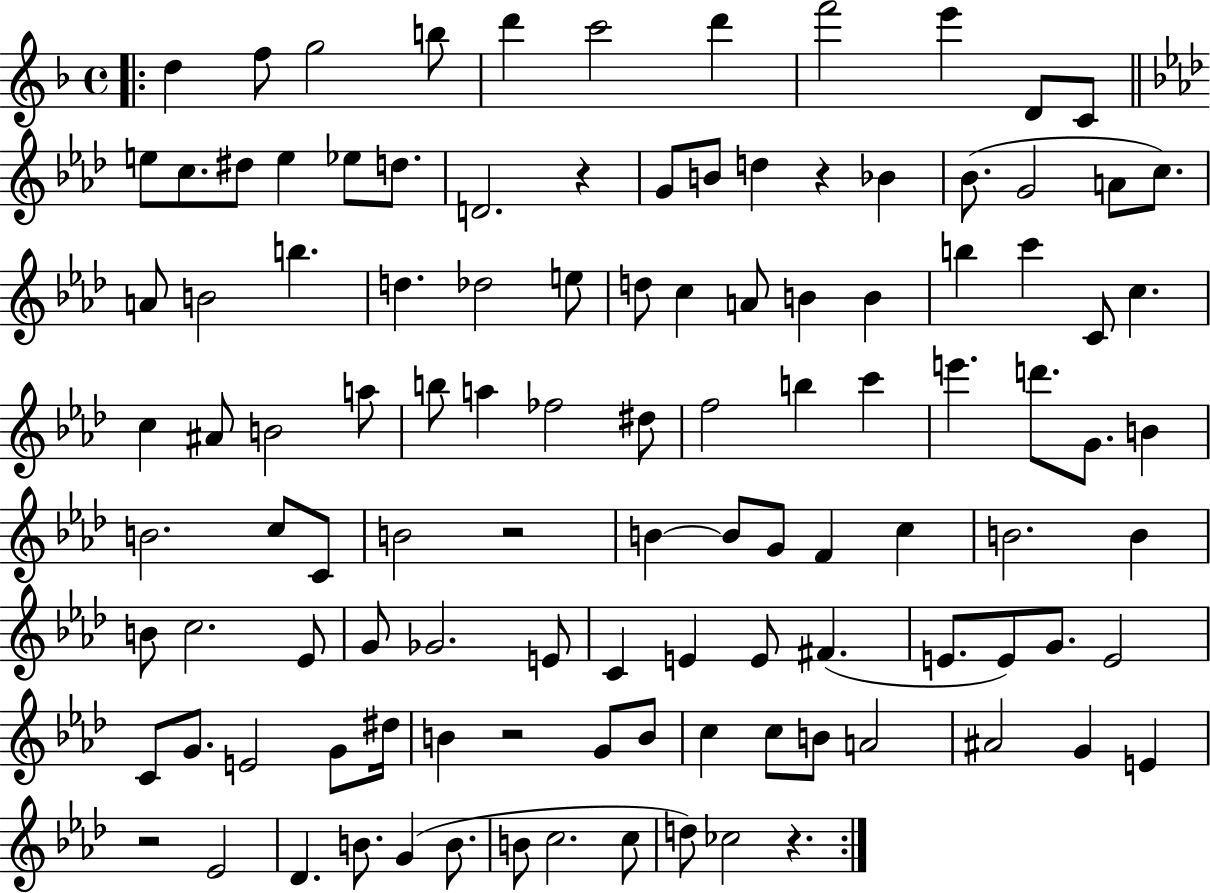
{
  \clef treble
  \time 4/4
  \defaultTimeSignature
  \key f \major
  \repeat volta 2 { \bar ".|:" d''4 f''8 g''2 b''8 | d'''4 c'''2 d'''4 | f'''2 e'''4 d'8 c'8 | \bar "||" \break \key f \minor e''8 c''8. dis''8 e''4 ees''8 d''8. | d'2. r4 | g'8 b'8 d''4 r4 bes'4 | bes'8.( g'2 a'8 c''8.) | \break a'8 b'2 b''4. | d''4. des''2 e''8 | d''8 c''4 a'8 b'4 b'4 | b''4 c'''4 c'8 c''4. | \break c''4 ais'8 b'2 a''8 | b''8 a''4 fes''2 dis''8 | f''2 b''4 c'''4 | e'''4. d'''8. g'8. b'4 | \break b'2. c''8 c'8 | b'2 r2 | b'4~ b'8 g'8 f'4 c''4 | b'2. b'4 | \break b'8 c''2. ees'8 | g'8 ges'2. e'8 | c'4 e'4 e'8 fis'4.( | e'8. e'8) g'8. e'2 | \break c'8 g'8. e'2 g'8 dis''16 | b'4 r2 g'8 b'8 | c''4 c''8 b'8 a'2 | ais'2 g'4 e'4 | \break r2 ees'2 | des'4. b'8. g'4( b'8. | b'8 c''2. c''8 | d''8) ces''2 r4. | \break }
}